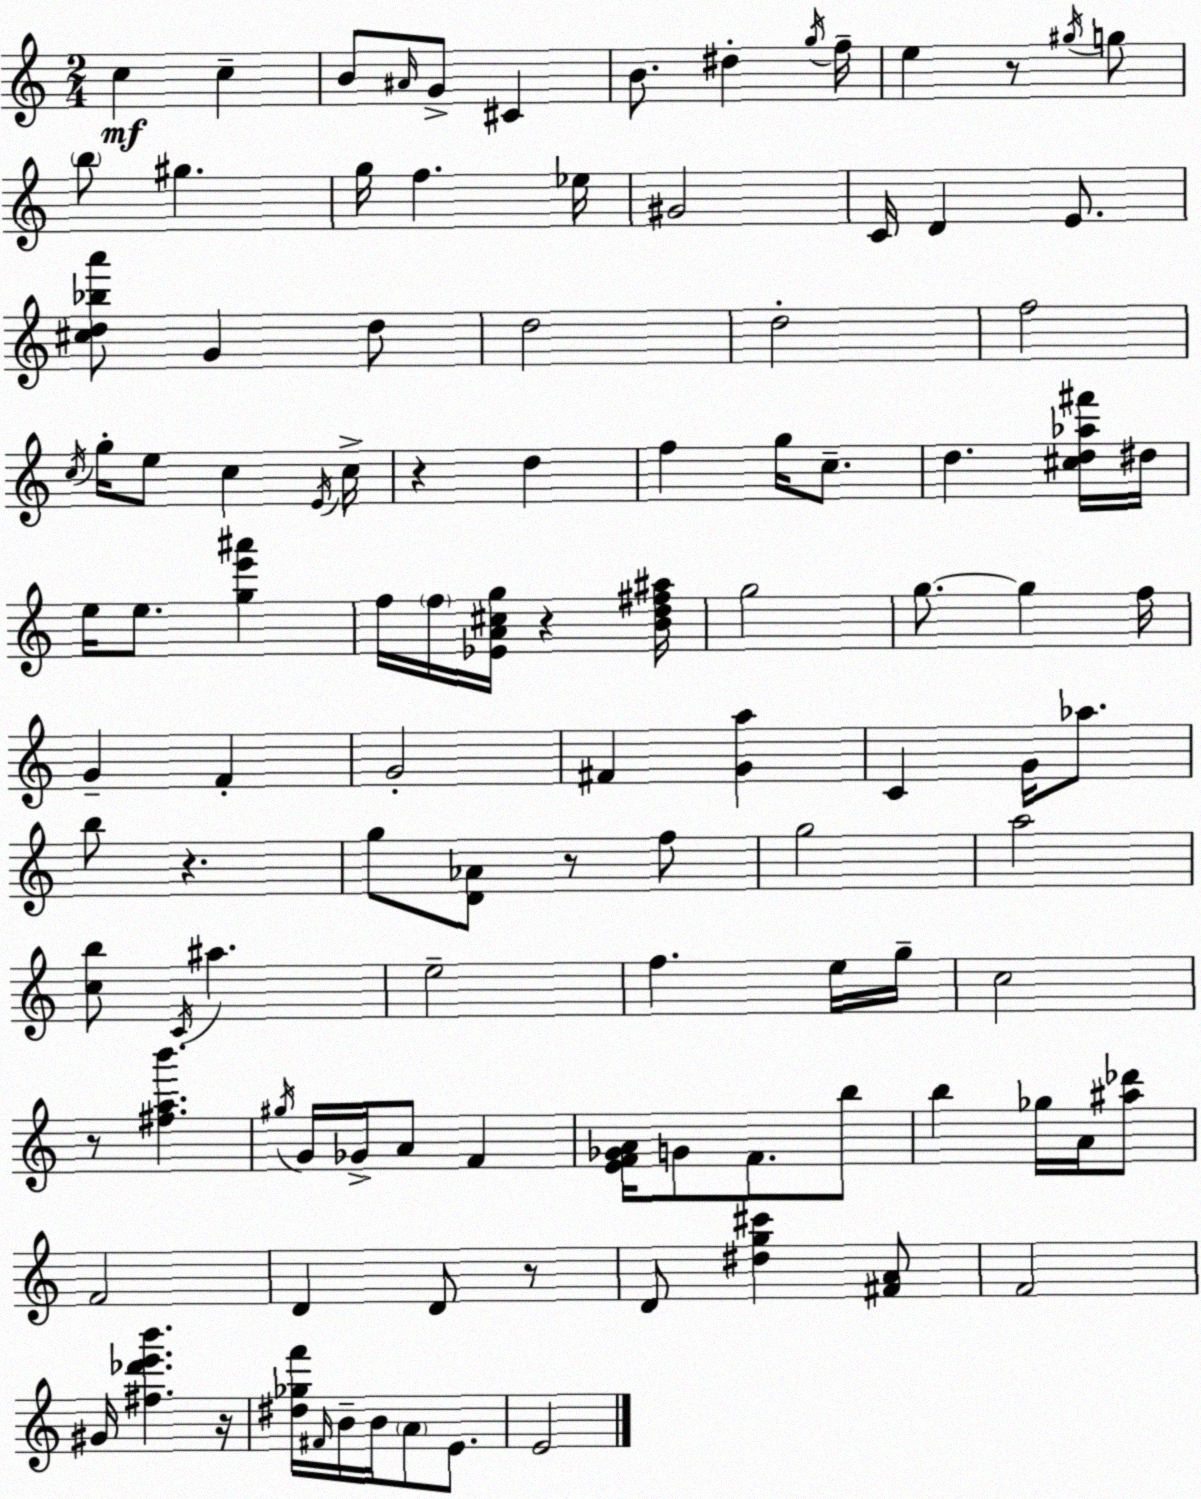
X:1
T:
M:2/4
L:1/8
K:Am
!mf!c2 !tenuto!c2 | B {^A/2} !accent!G ^C2 | B3/2 .^d2 {/g/2} !tenuto!f/2 | e2 z {/^g/2} =g |
b ^g3 | g/2 f3 _e/2 | ^G4 | C/2 D2 E3/2 |
[^cd_ba'] G2 d | d4 | .d4 | f4 |
{/c/2} .g/2 e c2 {/E/2} !accent!c/2 | z2 d2 | f2 g/2 !tenuto!c3/2 | d3 [^cd_a^f']/2 ^d/2 |
e/2 e3/2 [ge'^a']2 | f/2 f/2 [_EA^cg]/2 z2 [Bd^f^a]/2 | g4 | g3/2- g2 f/2 |
!tenuto!G2 .F2 | .G4 | ^F2 [Ga]2 | C2 G/2 _a3/2 |
b z3 | g [D_A] z f | g4 | a4 |
[cb] {/C/2} ^a3 | !tenuto!e4 | f3 e/2 !tenuto!g/2 | c4 |
z [^fab']3 | {/^g/2} =G/2 !accent!_G/2 A F2 | [EF_GA]/2 =G F3/2 b | b2 _g/2 A/2 [^a_d'] |
F4 | D2 D z | D [^dg^c']2 [^FA] | F4 |
^G/2 [^f_d'e'b']3 z/2 | [^d_gf']/2 {^F/2} !tenuto!B/2 B/2 A E3/2 | E4 |]